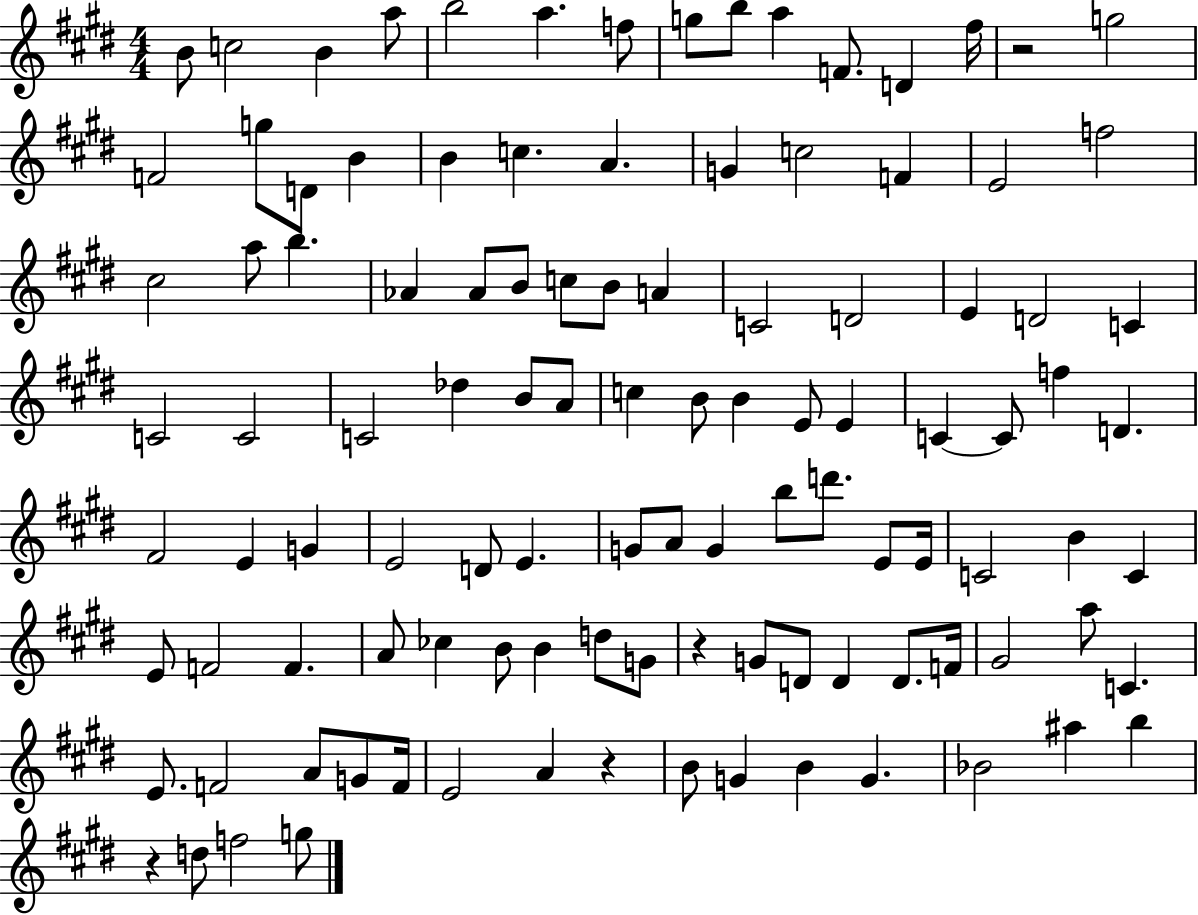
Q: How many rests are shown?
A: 4